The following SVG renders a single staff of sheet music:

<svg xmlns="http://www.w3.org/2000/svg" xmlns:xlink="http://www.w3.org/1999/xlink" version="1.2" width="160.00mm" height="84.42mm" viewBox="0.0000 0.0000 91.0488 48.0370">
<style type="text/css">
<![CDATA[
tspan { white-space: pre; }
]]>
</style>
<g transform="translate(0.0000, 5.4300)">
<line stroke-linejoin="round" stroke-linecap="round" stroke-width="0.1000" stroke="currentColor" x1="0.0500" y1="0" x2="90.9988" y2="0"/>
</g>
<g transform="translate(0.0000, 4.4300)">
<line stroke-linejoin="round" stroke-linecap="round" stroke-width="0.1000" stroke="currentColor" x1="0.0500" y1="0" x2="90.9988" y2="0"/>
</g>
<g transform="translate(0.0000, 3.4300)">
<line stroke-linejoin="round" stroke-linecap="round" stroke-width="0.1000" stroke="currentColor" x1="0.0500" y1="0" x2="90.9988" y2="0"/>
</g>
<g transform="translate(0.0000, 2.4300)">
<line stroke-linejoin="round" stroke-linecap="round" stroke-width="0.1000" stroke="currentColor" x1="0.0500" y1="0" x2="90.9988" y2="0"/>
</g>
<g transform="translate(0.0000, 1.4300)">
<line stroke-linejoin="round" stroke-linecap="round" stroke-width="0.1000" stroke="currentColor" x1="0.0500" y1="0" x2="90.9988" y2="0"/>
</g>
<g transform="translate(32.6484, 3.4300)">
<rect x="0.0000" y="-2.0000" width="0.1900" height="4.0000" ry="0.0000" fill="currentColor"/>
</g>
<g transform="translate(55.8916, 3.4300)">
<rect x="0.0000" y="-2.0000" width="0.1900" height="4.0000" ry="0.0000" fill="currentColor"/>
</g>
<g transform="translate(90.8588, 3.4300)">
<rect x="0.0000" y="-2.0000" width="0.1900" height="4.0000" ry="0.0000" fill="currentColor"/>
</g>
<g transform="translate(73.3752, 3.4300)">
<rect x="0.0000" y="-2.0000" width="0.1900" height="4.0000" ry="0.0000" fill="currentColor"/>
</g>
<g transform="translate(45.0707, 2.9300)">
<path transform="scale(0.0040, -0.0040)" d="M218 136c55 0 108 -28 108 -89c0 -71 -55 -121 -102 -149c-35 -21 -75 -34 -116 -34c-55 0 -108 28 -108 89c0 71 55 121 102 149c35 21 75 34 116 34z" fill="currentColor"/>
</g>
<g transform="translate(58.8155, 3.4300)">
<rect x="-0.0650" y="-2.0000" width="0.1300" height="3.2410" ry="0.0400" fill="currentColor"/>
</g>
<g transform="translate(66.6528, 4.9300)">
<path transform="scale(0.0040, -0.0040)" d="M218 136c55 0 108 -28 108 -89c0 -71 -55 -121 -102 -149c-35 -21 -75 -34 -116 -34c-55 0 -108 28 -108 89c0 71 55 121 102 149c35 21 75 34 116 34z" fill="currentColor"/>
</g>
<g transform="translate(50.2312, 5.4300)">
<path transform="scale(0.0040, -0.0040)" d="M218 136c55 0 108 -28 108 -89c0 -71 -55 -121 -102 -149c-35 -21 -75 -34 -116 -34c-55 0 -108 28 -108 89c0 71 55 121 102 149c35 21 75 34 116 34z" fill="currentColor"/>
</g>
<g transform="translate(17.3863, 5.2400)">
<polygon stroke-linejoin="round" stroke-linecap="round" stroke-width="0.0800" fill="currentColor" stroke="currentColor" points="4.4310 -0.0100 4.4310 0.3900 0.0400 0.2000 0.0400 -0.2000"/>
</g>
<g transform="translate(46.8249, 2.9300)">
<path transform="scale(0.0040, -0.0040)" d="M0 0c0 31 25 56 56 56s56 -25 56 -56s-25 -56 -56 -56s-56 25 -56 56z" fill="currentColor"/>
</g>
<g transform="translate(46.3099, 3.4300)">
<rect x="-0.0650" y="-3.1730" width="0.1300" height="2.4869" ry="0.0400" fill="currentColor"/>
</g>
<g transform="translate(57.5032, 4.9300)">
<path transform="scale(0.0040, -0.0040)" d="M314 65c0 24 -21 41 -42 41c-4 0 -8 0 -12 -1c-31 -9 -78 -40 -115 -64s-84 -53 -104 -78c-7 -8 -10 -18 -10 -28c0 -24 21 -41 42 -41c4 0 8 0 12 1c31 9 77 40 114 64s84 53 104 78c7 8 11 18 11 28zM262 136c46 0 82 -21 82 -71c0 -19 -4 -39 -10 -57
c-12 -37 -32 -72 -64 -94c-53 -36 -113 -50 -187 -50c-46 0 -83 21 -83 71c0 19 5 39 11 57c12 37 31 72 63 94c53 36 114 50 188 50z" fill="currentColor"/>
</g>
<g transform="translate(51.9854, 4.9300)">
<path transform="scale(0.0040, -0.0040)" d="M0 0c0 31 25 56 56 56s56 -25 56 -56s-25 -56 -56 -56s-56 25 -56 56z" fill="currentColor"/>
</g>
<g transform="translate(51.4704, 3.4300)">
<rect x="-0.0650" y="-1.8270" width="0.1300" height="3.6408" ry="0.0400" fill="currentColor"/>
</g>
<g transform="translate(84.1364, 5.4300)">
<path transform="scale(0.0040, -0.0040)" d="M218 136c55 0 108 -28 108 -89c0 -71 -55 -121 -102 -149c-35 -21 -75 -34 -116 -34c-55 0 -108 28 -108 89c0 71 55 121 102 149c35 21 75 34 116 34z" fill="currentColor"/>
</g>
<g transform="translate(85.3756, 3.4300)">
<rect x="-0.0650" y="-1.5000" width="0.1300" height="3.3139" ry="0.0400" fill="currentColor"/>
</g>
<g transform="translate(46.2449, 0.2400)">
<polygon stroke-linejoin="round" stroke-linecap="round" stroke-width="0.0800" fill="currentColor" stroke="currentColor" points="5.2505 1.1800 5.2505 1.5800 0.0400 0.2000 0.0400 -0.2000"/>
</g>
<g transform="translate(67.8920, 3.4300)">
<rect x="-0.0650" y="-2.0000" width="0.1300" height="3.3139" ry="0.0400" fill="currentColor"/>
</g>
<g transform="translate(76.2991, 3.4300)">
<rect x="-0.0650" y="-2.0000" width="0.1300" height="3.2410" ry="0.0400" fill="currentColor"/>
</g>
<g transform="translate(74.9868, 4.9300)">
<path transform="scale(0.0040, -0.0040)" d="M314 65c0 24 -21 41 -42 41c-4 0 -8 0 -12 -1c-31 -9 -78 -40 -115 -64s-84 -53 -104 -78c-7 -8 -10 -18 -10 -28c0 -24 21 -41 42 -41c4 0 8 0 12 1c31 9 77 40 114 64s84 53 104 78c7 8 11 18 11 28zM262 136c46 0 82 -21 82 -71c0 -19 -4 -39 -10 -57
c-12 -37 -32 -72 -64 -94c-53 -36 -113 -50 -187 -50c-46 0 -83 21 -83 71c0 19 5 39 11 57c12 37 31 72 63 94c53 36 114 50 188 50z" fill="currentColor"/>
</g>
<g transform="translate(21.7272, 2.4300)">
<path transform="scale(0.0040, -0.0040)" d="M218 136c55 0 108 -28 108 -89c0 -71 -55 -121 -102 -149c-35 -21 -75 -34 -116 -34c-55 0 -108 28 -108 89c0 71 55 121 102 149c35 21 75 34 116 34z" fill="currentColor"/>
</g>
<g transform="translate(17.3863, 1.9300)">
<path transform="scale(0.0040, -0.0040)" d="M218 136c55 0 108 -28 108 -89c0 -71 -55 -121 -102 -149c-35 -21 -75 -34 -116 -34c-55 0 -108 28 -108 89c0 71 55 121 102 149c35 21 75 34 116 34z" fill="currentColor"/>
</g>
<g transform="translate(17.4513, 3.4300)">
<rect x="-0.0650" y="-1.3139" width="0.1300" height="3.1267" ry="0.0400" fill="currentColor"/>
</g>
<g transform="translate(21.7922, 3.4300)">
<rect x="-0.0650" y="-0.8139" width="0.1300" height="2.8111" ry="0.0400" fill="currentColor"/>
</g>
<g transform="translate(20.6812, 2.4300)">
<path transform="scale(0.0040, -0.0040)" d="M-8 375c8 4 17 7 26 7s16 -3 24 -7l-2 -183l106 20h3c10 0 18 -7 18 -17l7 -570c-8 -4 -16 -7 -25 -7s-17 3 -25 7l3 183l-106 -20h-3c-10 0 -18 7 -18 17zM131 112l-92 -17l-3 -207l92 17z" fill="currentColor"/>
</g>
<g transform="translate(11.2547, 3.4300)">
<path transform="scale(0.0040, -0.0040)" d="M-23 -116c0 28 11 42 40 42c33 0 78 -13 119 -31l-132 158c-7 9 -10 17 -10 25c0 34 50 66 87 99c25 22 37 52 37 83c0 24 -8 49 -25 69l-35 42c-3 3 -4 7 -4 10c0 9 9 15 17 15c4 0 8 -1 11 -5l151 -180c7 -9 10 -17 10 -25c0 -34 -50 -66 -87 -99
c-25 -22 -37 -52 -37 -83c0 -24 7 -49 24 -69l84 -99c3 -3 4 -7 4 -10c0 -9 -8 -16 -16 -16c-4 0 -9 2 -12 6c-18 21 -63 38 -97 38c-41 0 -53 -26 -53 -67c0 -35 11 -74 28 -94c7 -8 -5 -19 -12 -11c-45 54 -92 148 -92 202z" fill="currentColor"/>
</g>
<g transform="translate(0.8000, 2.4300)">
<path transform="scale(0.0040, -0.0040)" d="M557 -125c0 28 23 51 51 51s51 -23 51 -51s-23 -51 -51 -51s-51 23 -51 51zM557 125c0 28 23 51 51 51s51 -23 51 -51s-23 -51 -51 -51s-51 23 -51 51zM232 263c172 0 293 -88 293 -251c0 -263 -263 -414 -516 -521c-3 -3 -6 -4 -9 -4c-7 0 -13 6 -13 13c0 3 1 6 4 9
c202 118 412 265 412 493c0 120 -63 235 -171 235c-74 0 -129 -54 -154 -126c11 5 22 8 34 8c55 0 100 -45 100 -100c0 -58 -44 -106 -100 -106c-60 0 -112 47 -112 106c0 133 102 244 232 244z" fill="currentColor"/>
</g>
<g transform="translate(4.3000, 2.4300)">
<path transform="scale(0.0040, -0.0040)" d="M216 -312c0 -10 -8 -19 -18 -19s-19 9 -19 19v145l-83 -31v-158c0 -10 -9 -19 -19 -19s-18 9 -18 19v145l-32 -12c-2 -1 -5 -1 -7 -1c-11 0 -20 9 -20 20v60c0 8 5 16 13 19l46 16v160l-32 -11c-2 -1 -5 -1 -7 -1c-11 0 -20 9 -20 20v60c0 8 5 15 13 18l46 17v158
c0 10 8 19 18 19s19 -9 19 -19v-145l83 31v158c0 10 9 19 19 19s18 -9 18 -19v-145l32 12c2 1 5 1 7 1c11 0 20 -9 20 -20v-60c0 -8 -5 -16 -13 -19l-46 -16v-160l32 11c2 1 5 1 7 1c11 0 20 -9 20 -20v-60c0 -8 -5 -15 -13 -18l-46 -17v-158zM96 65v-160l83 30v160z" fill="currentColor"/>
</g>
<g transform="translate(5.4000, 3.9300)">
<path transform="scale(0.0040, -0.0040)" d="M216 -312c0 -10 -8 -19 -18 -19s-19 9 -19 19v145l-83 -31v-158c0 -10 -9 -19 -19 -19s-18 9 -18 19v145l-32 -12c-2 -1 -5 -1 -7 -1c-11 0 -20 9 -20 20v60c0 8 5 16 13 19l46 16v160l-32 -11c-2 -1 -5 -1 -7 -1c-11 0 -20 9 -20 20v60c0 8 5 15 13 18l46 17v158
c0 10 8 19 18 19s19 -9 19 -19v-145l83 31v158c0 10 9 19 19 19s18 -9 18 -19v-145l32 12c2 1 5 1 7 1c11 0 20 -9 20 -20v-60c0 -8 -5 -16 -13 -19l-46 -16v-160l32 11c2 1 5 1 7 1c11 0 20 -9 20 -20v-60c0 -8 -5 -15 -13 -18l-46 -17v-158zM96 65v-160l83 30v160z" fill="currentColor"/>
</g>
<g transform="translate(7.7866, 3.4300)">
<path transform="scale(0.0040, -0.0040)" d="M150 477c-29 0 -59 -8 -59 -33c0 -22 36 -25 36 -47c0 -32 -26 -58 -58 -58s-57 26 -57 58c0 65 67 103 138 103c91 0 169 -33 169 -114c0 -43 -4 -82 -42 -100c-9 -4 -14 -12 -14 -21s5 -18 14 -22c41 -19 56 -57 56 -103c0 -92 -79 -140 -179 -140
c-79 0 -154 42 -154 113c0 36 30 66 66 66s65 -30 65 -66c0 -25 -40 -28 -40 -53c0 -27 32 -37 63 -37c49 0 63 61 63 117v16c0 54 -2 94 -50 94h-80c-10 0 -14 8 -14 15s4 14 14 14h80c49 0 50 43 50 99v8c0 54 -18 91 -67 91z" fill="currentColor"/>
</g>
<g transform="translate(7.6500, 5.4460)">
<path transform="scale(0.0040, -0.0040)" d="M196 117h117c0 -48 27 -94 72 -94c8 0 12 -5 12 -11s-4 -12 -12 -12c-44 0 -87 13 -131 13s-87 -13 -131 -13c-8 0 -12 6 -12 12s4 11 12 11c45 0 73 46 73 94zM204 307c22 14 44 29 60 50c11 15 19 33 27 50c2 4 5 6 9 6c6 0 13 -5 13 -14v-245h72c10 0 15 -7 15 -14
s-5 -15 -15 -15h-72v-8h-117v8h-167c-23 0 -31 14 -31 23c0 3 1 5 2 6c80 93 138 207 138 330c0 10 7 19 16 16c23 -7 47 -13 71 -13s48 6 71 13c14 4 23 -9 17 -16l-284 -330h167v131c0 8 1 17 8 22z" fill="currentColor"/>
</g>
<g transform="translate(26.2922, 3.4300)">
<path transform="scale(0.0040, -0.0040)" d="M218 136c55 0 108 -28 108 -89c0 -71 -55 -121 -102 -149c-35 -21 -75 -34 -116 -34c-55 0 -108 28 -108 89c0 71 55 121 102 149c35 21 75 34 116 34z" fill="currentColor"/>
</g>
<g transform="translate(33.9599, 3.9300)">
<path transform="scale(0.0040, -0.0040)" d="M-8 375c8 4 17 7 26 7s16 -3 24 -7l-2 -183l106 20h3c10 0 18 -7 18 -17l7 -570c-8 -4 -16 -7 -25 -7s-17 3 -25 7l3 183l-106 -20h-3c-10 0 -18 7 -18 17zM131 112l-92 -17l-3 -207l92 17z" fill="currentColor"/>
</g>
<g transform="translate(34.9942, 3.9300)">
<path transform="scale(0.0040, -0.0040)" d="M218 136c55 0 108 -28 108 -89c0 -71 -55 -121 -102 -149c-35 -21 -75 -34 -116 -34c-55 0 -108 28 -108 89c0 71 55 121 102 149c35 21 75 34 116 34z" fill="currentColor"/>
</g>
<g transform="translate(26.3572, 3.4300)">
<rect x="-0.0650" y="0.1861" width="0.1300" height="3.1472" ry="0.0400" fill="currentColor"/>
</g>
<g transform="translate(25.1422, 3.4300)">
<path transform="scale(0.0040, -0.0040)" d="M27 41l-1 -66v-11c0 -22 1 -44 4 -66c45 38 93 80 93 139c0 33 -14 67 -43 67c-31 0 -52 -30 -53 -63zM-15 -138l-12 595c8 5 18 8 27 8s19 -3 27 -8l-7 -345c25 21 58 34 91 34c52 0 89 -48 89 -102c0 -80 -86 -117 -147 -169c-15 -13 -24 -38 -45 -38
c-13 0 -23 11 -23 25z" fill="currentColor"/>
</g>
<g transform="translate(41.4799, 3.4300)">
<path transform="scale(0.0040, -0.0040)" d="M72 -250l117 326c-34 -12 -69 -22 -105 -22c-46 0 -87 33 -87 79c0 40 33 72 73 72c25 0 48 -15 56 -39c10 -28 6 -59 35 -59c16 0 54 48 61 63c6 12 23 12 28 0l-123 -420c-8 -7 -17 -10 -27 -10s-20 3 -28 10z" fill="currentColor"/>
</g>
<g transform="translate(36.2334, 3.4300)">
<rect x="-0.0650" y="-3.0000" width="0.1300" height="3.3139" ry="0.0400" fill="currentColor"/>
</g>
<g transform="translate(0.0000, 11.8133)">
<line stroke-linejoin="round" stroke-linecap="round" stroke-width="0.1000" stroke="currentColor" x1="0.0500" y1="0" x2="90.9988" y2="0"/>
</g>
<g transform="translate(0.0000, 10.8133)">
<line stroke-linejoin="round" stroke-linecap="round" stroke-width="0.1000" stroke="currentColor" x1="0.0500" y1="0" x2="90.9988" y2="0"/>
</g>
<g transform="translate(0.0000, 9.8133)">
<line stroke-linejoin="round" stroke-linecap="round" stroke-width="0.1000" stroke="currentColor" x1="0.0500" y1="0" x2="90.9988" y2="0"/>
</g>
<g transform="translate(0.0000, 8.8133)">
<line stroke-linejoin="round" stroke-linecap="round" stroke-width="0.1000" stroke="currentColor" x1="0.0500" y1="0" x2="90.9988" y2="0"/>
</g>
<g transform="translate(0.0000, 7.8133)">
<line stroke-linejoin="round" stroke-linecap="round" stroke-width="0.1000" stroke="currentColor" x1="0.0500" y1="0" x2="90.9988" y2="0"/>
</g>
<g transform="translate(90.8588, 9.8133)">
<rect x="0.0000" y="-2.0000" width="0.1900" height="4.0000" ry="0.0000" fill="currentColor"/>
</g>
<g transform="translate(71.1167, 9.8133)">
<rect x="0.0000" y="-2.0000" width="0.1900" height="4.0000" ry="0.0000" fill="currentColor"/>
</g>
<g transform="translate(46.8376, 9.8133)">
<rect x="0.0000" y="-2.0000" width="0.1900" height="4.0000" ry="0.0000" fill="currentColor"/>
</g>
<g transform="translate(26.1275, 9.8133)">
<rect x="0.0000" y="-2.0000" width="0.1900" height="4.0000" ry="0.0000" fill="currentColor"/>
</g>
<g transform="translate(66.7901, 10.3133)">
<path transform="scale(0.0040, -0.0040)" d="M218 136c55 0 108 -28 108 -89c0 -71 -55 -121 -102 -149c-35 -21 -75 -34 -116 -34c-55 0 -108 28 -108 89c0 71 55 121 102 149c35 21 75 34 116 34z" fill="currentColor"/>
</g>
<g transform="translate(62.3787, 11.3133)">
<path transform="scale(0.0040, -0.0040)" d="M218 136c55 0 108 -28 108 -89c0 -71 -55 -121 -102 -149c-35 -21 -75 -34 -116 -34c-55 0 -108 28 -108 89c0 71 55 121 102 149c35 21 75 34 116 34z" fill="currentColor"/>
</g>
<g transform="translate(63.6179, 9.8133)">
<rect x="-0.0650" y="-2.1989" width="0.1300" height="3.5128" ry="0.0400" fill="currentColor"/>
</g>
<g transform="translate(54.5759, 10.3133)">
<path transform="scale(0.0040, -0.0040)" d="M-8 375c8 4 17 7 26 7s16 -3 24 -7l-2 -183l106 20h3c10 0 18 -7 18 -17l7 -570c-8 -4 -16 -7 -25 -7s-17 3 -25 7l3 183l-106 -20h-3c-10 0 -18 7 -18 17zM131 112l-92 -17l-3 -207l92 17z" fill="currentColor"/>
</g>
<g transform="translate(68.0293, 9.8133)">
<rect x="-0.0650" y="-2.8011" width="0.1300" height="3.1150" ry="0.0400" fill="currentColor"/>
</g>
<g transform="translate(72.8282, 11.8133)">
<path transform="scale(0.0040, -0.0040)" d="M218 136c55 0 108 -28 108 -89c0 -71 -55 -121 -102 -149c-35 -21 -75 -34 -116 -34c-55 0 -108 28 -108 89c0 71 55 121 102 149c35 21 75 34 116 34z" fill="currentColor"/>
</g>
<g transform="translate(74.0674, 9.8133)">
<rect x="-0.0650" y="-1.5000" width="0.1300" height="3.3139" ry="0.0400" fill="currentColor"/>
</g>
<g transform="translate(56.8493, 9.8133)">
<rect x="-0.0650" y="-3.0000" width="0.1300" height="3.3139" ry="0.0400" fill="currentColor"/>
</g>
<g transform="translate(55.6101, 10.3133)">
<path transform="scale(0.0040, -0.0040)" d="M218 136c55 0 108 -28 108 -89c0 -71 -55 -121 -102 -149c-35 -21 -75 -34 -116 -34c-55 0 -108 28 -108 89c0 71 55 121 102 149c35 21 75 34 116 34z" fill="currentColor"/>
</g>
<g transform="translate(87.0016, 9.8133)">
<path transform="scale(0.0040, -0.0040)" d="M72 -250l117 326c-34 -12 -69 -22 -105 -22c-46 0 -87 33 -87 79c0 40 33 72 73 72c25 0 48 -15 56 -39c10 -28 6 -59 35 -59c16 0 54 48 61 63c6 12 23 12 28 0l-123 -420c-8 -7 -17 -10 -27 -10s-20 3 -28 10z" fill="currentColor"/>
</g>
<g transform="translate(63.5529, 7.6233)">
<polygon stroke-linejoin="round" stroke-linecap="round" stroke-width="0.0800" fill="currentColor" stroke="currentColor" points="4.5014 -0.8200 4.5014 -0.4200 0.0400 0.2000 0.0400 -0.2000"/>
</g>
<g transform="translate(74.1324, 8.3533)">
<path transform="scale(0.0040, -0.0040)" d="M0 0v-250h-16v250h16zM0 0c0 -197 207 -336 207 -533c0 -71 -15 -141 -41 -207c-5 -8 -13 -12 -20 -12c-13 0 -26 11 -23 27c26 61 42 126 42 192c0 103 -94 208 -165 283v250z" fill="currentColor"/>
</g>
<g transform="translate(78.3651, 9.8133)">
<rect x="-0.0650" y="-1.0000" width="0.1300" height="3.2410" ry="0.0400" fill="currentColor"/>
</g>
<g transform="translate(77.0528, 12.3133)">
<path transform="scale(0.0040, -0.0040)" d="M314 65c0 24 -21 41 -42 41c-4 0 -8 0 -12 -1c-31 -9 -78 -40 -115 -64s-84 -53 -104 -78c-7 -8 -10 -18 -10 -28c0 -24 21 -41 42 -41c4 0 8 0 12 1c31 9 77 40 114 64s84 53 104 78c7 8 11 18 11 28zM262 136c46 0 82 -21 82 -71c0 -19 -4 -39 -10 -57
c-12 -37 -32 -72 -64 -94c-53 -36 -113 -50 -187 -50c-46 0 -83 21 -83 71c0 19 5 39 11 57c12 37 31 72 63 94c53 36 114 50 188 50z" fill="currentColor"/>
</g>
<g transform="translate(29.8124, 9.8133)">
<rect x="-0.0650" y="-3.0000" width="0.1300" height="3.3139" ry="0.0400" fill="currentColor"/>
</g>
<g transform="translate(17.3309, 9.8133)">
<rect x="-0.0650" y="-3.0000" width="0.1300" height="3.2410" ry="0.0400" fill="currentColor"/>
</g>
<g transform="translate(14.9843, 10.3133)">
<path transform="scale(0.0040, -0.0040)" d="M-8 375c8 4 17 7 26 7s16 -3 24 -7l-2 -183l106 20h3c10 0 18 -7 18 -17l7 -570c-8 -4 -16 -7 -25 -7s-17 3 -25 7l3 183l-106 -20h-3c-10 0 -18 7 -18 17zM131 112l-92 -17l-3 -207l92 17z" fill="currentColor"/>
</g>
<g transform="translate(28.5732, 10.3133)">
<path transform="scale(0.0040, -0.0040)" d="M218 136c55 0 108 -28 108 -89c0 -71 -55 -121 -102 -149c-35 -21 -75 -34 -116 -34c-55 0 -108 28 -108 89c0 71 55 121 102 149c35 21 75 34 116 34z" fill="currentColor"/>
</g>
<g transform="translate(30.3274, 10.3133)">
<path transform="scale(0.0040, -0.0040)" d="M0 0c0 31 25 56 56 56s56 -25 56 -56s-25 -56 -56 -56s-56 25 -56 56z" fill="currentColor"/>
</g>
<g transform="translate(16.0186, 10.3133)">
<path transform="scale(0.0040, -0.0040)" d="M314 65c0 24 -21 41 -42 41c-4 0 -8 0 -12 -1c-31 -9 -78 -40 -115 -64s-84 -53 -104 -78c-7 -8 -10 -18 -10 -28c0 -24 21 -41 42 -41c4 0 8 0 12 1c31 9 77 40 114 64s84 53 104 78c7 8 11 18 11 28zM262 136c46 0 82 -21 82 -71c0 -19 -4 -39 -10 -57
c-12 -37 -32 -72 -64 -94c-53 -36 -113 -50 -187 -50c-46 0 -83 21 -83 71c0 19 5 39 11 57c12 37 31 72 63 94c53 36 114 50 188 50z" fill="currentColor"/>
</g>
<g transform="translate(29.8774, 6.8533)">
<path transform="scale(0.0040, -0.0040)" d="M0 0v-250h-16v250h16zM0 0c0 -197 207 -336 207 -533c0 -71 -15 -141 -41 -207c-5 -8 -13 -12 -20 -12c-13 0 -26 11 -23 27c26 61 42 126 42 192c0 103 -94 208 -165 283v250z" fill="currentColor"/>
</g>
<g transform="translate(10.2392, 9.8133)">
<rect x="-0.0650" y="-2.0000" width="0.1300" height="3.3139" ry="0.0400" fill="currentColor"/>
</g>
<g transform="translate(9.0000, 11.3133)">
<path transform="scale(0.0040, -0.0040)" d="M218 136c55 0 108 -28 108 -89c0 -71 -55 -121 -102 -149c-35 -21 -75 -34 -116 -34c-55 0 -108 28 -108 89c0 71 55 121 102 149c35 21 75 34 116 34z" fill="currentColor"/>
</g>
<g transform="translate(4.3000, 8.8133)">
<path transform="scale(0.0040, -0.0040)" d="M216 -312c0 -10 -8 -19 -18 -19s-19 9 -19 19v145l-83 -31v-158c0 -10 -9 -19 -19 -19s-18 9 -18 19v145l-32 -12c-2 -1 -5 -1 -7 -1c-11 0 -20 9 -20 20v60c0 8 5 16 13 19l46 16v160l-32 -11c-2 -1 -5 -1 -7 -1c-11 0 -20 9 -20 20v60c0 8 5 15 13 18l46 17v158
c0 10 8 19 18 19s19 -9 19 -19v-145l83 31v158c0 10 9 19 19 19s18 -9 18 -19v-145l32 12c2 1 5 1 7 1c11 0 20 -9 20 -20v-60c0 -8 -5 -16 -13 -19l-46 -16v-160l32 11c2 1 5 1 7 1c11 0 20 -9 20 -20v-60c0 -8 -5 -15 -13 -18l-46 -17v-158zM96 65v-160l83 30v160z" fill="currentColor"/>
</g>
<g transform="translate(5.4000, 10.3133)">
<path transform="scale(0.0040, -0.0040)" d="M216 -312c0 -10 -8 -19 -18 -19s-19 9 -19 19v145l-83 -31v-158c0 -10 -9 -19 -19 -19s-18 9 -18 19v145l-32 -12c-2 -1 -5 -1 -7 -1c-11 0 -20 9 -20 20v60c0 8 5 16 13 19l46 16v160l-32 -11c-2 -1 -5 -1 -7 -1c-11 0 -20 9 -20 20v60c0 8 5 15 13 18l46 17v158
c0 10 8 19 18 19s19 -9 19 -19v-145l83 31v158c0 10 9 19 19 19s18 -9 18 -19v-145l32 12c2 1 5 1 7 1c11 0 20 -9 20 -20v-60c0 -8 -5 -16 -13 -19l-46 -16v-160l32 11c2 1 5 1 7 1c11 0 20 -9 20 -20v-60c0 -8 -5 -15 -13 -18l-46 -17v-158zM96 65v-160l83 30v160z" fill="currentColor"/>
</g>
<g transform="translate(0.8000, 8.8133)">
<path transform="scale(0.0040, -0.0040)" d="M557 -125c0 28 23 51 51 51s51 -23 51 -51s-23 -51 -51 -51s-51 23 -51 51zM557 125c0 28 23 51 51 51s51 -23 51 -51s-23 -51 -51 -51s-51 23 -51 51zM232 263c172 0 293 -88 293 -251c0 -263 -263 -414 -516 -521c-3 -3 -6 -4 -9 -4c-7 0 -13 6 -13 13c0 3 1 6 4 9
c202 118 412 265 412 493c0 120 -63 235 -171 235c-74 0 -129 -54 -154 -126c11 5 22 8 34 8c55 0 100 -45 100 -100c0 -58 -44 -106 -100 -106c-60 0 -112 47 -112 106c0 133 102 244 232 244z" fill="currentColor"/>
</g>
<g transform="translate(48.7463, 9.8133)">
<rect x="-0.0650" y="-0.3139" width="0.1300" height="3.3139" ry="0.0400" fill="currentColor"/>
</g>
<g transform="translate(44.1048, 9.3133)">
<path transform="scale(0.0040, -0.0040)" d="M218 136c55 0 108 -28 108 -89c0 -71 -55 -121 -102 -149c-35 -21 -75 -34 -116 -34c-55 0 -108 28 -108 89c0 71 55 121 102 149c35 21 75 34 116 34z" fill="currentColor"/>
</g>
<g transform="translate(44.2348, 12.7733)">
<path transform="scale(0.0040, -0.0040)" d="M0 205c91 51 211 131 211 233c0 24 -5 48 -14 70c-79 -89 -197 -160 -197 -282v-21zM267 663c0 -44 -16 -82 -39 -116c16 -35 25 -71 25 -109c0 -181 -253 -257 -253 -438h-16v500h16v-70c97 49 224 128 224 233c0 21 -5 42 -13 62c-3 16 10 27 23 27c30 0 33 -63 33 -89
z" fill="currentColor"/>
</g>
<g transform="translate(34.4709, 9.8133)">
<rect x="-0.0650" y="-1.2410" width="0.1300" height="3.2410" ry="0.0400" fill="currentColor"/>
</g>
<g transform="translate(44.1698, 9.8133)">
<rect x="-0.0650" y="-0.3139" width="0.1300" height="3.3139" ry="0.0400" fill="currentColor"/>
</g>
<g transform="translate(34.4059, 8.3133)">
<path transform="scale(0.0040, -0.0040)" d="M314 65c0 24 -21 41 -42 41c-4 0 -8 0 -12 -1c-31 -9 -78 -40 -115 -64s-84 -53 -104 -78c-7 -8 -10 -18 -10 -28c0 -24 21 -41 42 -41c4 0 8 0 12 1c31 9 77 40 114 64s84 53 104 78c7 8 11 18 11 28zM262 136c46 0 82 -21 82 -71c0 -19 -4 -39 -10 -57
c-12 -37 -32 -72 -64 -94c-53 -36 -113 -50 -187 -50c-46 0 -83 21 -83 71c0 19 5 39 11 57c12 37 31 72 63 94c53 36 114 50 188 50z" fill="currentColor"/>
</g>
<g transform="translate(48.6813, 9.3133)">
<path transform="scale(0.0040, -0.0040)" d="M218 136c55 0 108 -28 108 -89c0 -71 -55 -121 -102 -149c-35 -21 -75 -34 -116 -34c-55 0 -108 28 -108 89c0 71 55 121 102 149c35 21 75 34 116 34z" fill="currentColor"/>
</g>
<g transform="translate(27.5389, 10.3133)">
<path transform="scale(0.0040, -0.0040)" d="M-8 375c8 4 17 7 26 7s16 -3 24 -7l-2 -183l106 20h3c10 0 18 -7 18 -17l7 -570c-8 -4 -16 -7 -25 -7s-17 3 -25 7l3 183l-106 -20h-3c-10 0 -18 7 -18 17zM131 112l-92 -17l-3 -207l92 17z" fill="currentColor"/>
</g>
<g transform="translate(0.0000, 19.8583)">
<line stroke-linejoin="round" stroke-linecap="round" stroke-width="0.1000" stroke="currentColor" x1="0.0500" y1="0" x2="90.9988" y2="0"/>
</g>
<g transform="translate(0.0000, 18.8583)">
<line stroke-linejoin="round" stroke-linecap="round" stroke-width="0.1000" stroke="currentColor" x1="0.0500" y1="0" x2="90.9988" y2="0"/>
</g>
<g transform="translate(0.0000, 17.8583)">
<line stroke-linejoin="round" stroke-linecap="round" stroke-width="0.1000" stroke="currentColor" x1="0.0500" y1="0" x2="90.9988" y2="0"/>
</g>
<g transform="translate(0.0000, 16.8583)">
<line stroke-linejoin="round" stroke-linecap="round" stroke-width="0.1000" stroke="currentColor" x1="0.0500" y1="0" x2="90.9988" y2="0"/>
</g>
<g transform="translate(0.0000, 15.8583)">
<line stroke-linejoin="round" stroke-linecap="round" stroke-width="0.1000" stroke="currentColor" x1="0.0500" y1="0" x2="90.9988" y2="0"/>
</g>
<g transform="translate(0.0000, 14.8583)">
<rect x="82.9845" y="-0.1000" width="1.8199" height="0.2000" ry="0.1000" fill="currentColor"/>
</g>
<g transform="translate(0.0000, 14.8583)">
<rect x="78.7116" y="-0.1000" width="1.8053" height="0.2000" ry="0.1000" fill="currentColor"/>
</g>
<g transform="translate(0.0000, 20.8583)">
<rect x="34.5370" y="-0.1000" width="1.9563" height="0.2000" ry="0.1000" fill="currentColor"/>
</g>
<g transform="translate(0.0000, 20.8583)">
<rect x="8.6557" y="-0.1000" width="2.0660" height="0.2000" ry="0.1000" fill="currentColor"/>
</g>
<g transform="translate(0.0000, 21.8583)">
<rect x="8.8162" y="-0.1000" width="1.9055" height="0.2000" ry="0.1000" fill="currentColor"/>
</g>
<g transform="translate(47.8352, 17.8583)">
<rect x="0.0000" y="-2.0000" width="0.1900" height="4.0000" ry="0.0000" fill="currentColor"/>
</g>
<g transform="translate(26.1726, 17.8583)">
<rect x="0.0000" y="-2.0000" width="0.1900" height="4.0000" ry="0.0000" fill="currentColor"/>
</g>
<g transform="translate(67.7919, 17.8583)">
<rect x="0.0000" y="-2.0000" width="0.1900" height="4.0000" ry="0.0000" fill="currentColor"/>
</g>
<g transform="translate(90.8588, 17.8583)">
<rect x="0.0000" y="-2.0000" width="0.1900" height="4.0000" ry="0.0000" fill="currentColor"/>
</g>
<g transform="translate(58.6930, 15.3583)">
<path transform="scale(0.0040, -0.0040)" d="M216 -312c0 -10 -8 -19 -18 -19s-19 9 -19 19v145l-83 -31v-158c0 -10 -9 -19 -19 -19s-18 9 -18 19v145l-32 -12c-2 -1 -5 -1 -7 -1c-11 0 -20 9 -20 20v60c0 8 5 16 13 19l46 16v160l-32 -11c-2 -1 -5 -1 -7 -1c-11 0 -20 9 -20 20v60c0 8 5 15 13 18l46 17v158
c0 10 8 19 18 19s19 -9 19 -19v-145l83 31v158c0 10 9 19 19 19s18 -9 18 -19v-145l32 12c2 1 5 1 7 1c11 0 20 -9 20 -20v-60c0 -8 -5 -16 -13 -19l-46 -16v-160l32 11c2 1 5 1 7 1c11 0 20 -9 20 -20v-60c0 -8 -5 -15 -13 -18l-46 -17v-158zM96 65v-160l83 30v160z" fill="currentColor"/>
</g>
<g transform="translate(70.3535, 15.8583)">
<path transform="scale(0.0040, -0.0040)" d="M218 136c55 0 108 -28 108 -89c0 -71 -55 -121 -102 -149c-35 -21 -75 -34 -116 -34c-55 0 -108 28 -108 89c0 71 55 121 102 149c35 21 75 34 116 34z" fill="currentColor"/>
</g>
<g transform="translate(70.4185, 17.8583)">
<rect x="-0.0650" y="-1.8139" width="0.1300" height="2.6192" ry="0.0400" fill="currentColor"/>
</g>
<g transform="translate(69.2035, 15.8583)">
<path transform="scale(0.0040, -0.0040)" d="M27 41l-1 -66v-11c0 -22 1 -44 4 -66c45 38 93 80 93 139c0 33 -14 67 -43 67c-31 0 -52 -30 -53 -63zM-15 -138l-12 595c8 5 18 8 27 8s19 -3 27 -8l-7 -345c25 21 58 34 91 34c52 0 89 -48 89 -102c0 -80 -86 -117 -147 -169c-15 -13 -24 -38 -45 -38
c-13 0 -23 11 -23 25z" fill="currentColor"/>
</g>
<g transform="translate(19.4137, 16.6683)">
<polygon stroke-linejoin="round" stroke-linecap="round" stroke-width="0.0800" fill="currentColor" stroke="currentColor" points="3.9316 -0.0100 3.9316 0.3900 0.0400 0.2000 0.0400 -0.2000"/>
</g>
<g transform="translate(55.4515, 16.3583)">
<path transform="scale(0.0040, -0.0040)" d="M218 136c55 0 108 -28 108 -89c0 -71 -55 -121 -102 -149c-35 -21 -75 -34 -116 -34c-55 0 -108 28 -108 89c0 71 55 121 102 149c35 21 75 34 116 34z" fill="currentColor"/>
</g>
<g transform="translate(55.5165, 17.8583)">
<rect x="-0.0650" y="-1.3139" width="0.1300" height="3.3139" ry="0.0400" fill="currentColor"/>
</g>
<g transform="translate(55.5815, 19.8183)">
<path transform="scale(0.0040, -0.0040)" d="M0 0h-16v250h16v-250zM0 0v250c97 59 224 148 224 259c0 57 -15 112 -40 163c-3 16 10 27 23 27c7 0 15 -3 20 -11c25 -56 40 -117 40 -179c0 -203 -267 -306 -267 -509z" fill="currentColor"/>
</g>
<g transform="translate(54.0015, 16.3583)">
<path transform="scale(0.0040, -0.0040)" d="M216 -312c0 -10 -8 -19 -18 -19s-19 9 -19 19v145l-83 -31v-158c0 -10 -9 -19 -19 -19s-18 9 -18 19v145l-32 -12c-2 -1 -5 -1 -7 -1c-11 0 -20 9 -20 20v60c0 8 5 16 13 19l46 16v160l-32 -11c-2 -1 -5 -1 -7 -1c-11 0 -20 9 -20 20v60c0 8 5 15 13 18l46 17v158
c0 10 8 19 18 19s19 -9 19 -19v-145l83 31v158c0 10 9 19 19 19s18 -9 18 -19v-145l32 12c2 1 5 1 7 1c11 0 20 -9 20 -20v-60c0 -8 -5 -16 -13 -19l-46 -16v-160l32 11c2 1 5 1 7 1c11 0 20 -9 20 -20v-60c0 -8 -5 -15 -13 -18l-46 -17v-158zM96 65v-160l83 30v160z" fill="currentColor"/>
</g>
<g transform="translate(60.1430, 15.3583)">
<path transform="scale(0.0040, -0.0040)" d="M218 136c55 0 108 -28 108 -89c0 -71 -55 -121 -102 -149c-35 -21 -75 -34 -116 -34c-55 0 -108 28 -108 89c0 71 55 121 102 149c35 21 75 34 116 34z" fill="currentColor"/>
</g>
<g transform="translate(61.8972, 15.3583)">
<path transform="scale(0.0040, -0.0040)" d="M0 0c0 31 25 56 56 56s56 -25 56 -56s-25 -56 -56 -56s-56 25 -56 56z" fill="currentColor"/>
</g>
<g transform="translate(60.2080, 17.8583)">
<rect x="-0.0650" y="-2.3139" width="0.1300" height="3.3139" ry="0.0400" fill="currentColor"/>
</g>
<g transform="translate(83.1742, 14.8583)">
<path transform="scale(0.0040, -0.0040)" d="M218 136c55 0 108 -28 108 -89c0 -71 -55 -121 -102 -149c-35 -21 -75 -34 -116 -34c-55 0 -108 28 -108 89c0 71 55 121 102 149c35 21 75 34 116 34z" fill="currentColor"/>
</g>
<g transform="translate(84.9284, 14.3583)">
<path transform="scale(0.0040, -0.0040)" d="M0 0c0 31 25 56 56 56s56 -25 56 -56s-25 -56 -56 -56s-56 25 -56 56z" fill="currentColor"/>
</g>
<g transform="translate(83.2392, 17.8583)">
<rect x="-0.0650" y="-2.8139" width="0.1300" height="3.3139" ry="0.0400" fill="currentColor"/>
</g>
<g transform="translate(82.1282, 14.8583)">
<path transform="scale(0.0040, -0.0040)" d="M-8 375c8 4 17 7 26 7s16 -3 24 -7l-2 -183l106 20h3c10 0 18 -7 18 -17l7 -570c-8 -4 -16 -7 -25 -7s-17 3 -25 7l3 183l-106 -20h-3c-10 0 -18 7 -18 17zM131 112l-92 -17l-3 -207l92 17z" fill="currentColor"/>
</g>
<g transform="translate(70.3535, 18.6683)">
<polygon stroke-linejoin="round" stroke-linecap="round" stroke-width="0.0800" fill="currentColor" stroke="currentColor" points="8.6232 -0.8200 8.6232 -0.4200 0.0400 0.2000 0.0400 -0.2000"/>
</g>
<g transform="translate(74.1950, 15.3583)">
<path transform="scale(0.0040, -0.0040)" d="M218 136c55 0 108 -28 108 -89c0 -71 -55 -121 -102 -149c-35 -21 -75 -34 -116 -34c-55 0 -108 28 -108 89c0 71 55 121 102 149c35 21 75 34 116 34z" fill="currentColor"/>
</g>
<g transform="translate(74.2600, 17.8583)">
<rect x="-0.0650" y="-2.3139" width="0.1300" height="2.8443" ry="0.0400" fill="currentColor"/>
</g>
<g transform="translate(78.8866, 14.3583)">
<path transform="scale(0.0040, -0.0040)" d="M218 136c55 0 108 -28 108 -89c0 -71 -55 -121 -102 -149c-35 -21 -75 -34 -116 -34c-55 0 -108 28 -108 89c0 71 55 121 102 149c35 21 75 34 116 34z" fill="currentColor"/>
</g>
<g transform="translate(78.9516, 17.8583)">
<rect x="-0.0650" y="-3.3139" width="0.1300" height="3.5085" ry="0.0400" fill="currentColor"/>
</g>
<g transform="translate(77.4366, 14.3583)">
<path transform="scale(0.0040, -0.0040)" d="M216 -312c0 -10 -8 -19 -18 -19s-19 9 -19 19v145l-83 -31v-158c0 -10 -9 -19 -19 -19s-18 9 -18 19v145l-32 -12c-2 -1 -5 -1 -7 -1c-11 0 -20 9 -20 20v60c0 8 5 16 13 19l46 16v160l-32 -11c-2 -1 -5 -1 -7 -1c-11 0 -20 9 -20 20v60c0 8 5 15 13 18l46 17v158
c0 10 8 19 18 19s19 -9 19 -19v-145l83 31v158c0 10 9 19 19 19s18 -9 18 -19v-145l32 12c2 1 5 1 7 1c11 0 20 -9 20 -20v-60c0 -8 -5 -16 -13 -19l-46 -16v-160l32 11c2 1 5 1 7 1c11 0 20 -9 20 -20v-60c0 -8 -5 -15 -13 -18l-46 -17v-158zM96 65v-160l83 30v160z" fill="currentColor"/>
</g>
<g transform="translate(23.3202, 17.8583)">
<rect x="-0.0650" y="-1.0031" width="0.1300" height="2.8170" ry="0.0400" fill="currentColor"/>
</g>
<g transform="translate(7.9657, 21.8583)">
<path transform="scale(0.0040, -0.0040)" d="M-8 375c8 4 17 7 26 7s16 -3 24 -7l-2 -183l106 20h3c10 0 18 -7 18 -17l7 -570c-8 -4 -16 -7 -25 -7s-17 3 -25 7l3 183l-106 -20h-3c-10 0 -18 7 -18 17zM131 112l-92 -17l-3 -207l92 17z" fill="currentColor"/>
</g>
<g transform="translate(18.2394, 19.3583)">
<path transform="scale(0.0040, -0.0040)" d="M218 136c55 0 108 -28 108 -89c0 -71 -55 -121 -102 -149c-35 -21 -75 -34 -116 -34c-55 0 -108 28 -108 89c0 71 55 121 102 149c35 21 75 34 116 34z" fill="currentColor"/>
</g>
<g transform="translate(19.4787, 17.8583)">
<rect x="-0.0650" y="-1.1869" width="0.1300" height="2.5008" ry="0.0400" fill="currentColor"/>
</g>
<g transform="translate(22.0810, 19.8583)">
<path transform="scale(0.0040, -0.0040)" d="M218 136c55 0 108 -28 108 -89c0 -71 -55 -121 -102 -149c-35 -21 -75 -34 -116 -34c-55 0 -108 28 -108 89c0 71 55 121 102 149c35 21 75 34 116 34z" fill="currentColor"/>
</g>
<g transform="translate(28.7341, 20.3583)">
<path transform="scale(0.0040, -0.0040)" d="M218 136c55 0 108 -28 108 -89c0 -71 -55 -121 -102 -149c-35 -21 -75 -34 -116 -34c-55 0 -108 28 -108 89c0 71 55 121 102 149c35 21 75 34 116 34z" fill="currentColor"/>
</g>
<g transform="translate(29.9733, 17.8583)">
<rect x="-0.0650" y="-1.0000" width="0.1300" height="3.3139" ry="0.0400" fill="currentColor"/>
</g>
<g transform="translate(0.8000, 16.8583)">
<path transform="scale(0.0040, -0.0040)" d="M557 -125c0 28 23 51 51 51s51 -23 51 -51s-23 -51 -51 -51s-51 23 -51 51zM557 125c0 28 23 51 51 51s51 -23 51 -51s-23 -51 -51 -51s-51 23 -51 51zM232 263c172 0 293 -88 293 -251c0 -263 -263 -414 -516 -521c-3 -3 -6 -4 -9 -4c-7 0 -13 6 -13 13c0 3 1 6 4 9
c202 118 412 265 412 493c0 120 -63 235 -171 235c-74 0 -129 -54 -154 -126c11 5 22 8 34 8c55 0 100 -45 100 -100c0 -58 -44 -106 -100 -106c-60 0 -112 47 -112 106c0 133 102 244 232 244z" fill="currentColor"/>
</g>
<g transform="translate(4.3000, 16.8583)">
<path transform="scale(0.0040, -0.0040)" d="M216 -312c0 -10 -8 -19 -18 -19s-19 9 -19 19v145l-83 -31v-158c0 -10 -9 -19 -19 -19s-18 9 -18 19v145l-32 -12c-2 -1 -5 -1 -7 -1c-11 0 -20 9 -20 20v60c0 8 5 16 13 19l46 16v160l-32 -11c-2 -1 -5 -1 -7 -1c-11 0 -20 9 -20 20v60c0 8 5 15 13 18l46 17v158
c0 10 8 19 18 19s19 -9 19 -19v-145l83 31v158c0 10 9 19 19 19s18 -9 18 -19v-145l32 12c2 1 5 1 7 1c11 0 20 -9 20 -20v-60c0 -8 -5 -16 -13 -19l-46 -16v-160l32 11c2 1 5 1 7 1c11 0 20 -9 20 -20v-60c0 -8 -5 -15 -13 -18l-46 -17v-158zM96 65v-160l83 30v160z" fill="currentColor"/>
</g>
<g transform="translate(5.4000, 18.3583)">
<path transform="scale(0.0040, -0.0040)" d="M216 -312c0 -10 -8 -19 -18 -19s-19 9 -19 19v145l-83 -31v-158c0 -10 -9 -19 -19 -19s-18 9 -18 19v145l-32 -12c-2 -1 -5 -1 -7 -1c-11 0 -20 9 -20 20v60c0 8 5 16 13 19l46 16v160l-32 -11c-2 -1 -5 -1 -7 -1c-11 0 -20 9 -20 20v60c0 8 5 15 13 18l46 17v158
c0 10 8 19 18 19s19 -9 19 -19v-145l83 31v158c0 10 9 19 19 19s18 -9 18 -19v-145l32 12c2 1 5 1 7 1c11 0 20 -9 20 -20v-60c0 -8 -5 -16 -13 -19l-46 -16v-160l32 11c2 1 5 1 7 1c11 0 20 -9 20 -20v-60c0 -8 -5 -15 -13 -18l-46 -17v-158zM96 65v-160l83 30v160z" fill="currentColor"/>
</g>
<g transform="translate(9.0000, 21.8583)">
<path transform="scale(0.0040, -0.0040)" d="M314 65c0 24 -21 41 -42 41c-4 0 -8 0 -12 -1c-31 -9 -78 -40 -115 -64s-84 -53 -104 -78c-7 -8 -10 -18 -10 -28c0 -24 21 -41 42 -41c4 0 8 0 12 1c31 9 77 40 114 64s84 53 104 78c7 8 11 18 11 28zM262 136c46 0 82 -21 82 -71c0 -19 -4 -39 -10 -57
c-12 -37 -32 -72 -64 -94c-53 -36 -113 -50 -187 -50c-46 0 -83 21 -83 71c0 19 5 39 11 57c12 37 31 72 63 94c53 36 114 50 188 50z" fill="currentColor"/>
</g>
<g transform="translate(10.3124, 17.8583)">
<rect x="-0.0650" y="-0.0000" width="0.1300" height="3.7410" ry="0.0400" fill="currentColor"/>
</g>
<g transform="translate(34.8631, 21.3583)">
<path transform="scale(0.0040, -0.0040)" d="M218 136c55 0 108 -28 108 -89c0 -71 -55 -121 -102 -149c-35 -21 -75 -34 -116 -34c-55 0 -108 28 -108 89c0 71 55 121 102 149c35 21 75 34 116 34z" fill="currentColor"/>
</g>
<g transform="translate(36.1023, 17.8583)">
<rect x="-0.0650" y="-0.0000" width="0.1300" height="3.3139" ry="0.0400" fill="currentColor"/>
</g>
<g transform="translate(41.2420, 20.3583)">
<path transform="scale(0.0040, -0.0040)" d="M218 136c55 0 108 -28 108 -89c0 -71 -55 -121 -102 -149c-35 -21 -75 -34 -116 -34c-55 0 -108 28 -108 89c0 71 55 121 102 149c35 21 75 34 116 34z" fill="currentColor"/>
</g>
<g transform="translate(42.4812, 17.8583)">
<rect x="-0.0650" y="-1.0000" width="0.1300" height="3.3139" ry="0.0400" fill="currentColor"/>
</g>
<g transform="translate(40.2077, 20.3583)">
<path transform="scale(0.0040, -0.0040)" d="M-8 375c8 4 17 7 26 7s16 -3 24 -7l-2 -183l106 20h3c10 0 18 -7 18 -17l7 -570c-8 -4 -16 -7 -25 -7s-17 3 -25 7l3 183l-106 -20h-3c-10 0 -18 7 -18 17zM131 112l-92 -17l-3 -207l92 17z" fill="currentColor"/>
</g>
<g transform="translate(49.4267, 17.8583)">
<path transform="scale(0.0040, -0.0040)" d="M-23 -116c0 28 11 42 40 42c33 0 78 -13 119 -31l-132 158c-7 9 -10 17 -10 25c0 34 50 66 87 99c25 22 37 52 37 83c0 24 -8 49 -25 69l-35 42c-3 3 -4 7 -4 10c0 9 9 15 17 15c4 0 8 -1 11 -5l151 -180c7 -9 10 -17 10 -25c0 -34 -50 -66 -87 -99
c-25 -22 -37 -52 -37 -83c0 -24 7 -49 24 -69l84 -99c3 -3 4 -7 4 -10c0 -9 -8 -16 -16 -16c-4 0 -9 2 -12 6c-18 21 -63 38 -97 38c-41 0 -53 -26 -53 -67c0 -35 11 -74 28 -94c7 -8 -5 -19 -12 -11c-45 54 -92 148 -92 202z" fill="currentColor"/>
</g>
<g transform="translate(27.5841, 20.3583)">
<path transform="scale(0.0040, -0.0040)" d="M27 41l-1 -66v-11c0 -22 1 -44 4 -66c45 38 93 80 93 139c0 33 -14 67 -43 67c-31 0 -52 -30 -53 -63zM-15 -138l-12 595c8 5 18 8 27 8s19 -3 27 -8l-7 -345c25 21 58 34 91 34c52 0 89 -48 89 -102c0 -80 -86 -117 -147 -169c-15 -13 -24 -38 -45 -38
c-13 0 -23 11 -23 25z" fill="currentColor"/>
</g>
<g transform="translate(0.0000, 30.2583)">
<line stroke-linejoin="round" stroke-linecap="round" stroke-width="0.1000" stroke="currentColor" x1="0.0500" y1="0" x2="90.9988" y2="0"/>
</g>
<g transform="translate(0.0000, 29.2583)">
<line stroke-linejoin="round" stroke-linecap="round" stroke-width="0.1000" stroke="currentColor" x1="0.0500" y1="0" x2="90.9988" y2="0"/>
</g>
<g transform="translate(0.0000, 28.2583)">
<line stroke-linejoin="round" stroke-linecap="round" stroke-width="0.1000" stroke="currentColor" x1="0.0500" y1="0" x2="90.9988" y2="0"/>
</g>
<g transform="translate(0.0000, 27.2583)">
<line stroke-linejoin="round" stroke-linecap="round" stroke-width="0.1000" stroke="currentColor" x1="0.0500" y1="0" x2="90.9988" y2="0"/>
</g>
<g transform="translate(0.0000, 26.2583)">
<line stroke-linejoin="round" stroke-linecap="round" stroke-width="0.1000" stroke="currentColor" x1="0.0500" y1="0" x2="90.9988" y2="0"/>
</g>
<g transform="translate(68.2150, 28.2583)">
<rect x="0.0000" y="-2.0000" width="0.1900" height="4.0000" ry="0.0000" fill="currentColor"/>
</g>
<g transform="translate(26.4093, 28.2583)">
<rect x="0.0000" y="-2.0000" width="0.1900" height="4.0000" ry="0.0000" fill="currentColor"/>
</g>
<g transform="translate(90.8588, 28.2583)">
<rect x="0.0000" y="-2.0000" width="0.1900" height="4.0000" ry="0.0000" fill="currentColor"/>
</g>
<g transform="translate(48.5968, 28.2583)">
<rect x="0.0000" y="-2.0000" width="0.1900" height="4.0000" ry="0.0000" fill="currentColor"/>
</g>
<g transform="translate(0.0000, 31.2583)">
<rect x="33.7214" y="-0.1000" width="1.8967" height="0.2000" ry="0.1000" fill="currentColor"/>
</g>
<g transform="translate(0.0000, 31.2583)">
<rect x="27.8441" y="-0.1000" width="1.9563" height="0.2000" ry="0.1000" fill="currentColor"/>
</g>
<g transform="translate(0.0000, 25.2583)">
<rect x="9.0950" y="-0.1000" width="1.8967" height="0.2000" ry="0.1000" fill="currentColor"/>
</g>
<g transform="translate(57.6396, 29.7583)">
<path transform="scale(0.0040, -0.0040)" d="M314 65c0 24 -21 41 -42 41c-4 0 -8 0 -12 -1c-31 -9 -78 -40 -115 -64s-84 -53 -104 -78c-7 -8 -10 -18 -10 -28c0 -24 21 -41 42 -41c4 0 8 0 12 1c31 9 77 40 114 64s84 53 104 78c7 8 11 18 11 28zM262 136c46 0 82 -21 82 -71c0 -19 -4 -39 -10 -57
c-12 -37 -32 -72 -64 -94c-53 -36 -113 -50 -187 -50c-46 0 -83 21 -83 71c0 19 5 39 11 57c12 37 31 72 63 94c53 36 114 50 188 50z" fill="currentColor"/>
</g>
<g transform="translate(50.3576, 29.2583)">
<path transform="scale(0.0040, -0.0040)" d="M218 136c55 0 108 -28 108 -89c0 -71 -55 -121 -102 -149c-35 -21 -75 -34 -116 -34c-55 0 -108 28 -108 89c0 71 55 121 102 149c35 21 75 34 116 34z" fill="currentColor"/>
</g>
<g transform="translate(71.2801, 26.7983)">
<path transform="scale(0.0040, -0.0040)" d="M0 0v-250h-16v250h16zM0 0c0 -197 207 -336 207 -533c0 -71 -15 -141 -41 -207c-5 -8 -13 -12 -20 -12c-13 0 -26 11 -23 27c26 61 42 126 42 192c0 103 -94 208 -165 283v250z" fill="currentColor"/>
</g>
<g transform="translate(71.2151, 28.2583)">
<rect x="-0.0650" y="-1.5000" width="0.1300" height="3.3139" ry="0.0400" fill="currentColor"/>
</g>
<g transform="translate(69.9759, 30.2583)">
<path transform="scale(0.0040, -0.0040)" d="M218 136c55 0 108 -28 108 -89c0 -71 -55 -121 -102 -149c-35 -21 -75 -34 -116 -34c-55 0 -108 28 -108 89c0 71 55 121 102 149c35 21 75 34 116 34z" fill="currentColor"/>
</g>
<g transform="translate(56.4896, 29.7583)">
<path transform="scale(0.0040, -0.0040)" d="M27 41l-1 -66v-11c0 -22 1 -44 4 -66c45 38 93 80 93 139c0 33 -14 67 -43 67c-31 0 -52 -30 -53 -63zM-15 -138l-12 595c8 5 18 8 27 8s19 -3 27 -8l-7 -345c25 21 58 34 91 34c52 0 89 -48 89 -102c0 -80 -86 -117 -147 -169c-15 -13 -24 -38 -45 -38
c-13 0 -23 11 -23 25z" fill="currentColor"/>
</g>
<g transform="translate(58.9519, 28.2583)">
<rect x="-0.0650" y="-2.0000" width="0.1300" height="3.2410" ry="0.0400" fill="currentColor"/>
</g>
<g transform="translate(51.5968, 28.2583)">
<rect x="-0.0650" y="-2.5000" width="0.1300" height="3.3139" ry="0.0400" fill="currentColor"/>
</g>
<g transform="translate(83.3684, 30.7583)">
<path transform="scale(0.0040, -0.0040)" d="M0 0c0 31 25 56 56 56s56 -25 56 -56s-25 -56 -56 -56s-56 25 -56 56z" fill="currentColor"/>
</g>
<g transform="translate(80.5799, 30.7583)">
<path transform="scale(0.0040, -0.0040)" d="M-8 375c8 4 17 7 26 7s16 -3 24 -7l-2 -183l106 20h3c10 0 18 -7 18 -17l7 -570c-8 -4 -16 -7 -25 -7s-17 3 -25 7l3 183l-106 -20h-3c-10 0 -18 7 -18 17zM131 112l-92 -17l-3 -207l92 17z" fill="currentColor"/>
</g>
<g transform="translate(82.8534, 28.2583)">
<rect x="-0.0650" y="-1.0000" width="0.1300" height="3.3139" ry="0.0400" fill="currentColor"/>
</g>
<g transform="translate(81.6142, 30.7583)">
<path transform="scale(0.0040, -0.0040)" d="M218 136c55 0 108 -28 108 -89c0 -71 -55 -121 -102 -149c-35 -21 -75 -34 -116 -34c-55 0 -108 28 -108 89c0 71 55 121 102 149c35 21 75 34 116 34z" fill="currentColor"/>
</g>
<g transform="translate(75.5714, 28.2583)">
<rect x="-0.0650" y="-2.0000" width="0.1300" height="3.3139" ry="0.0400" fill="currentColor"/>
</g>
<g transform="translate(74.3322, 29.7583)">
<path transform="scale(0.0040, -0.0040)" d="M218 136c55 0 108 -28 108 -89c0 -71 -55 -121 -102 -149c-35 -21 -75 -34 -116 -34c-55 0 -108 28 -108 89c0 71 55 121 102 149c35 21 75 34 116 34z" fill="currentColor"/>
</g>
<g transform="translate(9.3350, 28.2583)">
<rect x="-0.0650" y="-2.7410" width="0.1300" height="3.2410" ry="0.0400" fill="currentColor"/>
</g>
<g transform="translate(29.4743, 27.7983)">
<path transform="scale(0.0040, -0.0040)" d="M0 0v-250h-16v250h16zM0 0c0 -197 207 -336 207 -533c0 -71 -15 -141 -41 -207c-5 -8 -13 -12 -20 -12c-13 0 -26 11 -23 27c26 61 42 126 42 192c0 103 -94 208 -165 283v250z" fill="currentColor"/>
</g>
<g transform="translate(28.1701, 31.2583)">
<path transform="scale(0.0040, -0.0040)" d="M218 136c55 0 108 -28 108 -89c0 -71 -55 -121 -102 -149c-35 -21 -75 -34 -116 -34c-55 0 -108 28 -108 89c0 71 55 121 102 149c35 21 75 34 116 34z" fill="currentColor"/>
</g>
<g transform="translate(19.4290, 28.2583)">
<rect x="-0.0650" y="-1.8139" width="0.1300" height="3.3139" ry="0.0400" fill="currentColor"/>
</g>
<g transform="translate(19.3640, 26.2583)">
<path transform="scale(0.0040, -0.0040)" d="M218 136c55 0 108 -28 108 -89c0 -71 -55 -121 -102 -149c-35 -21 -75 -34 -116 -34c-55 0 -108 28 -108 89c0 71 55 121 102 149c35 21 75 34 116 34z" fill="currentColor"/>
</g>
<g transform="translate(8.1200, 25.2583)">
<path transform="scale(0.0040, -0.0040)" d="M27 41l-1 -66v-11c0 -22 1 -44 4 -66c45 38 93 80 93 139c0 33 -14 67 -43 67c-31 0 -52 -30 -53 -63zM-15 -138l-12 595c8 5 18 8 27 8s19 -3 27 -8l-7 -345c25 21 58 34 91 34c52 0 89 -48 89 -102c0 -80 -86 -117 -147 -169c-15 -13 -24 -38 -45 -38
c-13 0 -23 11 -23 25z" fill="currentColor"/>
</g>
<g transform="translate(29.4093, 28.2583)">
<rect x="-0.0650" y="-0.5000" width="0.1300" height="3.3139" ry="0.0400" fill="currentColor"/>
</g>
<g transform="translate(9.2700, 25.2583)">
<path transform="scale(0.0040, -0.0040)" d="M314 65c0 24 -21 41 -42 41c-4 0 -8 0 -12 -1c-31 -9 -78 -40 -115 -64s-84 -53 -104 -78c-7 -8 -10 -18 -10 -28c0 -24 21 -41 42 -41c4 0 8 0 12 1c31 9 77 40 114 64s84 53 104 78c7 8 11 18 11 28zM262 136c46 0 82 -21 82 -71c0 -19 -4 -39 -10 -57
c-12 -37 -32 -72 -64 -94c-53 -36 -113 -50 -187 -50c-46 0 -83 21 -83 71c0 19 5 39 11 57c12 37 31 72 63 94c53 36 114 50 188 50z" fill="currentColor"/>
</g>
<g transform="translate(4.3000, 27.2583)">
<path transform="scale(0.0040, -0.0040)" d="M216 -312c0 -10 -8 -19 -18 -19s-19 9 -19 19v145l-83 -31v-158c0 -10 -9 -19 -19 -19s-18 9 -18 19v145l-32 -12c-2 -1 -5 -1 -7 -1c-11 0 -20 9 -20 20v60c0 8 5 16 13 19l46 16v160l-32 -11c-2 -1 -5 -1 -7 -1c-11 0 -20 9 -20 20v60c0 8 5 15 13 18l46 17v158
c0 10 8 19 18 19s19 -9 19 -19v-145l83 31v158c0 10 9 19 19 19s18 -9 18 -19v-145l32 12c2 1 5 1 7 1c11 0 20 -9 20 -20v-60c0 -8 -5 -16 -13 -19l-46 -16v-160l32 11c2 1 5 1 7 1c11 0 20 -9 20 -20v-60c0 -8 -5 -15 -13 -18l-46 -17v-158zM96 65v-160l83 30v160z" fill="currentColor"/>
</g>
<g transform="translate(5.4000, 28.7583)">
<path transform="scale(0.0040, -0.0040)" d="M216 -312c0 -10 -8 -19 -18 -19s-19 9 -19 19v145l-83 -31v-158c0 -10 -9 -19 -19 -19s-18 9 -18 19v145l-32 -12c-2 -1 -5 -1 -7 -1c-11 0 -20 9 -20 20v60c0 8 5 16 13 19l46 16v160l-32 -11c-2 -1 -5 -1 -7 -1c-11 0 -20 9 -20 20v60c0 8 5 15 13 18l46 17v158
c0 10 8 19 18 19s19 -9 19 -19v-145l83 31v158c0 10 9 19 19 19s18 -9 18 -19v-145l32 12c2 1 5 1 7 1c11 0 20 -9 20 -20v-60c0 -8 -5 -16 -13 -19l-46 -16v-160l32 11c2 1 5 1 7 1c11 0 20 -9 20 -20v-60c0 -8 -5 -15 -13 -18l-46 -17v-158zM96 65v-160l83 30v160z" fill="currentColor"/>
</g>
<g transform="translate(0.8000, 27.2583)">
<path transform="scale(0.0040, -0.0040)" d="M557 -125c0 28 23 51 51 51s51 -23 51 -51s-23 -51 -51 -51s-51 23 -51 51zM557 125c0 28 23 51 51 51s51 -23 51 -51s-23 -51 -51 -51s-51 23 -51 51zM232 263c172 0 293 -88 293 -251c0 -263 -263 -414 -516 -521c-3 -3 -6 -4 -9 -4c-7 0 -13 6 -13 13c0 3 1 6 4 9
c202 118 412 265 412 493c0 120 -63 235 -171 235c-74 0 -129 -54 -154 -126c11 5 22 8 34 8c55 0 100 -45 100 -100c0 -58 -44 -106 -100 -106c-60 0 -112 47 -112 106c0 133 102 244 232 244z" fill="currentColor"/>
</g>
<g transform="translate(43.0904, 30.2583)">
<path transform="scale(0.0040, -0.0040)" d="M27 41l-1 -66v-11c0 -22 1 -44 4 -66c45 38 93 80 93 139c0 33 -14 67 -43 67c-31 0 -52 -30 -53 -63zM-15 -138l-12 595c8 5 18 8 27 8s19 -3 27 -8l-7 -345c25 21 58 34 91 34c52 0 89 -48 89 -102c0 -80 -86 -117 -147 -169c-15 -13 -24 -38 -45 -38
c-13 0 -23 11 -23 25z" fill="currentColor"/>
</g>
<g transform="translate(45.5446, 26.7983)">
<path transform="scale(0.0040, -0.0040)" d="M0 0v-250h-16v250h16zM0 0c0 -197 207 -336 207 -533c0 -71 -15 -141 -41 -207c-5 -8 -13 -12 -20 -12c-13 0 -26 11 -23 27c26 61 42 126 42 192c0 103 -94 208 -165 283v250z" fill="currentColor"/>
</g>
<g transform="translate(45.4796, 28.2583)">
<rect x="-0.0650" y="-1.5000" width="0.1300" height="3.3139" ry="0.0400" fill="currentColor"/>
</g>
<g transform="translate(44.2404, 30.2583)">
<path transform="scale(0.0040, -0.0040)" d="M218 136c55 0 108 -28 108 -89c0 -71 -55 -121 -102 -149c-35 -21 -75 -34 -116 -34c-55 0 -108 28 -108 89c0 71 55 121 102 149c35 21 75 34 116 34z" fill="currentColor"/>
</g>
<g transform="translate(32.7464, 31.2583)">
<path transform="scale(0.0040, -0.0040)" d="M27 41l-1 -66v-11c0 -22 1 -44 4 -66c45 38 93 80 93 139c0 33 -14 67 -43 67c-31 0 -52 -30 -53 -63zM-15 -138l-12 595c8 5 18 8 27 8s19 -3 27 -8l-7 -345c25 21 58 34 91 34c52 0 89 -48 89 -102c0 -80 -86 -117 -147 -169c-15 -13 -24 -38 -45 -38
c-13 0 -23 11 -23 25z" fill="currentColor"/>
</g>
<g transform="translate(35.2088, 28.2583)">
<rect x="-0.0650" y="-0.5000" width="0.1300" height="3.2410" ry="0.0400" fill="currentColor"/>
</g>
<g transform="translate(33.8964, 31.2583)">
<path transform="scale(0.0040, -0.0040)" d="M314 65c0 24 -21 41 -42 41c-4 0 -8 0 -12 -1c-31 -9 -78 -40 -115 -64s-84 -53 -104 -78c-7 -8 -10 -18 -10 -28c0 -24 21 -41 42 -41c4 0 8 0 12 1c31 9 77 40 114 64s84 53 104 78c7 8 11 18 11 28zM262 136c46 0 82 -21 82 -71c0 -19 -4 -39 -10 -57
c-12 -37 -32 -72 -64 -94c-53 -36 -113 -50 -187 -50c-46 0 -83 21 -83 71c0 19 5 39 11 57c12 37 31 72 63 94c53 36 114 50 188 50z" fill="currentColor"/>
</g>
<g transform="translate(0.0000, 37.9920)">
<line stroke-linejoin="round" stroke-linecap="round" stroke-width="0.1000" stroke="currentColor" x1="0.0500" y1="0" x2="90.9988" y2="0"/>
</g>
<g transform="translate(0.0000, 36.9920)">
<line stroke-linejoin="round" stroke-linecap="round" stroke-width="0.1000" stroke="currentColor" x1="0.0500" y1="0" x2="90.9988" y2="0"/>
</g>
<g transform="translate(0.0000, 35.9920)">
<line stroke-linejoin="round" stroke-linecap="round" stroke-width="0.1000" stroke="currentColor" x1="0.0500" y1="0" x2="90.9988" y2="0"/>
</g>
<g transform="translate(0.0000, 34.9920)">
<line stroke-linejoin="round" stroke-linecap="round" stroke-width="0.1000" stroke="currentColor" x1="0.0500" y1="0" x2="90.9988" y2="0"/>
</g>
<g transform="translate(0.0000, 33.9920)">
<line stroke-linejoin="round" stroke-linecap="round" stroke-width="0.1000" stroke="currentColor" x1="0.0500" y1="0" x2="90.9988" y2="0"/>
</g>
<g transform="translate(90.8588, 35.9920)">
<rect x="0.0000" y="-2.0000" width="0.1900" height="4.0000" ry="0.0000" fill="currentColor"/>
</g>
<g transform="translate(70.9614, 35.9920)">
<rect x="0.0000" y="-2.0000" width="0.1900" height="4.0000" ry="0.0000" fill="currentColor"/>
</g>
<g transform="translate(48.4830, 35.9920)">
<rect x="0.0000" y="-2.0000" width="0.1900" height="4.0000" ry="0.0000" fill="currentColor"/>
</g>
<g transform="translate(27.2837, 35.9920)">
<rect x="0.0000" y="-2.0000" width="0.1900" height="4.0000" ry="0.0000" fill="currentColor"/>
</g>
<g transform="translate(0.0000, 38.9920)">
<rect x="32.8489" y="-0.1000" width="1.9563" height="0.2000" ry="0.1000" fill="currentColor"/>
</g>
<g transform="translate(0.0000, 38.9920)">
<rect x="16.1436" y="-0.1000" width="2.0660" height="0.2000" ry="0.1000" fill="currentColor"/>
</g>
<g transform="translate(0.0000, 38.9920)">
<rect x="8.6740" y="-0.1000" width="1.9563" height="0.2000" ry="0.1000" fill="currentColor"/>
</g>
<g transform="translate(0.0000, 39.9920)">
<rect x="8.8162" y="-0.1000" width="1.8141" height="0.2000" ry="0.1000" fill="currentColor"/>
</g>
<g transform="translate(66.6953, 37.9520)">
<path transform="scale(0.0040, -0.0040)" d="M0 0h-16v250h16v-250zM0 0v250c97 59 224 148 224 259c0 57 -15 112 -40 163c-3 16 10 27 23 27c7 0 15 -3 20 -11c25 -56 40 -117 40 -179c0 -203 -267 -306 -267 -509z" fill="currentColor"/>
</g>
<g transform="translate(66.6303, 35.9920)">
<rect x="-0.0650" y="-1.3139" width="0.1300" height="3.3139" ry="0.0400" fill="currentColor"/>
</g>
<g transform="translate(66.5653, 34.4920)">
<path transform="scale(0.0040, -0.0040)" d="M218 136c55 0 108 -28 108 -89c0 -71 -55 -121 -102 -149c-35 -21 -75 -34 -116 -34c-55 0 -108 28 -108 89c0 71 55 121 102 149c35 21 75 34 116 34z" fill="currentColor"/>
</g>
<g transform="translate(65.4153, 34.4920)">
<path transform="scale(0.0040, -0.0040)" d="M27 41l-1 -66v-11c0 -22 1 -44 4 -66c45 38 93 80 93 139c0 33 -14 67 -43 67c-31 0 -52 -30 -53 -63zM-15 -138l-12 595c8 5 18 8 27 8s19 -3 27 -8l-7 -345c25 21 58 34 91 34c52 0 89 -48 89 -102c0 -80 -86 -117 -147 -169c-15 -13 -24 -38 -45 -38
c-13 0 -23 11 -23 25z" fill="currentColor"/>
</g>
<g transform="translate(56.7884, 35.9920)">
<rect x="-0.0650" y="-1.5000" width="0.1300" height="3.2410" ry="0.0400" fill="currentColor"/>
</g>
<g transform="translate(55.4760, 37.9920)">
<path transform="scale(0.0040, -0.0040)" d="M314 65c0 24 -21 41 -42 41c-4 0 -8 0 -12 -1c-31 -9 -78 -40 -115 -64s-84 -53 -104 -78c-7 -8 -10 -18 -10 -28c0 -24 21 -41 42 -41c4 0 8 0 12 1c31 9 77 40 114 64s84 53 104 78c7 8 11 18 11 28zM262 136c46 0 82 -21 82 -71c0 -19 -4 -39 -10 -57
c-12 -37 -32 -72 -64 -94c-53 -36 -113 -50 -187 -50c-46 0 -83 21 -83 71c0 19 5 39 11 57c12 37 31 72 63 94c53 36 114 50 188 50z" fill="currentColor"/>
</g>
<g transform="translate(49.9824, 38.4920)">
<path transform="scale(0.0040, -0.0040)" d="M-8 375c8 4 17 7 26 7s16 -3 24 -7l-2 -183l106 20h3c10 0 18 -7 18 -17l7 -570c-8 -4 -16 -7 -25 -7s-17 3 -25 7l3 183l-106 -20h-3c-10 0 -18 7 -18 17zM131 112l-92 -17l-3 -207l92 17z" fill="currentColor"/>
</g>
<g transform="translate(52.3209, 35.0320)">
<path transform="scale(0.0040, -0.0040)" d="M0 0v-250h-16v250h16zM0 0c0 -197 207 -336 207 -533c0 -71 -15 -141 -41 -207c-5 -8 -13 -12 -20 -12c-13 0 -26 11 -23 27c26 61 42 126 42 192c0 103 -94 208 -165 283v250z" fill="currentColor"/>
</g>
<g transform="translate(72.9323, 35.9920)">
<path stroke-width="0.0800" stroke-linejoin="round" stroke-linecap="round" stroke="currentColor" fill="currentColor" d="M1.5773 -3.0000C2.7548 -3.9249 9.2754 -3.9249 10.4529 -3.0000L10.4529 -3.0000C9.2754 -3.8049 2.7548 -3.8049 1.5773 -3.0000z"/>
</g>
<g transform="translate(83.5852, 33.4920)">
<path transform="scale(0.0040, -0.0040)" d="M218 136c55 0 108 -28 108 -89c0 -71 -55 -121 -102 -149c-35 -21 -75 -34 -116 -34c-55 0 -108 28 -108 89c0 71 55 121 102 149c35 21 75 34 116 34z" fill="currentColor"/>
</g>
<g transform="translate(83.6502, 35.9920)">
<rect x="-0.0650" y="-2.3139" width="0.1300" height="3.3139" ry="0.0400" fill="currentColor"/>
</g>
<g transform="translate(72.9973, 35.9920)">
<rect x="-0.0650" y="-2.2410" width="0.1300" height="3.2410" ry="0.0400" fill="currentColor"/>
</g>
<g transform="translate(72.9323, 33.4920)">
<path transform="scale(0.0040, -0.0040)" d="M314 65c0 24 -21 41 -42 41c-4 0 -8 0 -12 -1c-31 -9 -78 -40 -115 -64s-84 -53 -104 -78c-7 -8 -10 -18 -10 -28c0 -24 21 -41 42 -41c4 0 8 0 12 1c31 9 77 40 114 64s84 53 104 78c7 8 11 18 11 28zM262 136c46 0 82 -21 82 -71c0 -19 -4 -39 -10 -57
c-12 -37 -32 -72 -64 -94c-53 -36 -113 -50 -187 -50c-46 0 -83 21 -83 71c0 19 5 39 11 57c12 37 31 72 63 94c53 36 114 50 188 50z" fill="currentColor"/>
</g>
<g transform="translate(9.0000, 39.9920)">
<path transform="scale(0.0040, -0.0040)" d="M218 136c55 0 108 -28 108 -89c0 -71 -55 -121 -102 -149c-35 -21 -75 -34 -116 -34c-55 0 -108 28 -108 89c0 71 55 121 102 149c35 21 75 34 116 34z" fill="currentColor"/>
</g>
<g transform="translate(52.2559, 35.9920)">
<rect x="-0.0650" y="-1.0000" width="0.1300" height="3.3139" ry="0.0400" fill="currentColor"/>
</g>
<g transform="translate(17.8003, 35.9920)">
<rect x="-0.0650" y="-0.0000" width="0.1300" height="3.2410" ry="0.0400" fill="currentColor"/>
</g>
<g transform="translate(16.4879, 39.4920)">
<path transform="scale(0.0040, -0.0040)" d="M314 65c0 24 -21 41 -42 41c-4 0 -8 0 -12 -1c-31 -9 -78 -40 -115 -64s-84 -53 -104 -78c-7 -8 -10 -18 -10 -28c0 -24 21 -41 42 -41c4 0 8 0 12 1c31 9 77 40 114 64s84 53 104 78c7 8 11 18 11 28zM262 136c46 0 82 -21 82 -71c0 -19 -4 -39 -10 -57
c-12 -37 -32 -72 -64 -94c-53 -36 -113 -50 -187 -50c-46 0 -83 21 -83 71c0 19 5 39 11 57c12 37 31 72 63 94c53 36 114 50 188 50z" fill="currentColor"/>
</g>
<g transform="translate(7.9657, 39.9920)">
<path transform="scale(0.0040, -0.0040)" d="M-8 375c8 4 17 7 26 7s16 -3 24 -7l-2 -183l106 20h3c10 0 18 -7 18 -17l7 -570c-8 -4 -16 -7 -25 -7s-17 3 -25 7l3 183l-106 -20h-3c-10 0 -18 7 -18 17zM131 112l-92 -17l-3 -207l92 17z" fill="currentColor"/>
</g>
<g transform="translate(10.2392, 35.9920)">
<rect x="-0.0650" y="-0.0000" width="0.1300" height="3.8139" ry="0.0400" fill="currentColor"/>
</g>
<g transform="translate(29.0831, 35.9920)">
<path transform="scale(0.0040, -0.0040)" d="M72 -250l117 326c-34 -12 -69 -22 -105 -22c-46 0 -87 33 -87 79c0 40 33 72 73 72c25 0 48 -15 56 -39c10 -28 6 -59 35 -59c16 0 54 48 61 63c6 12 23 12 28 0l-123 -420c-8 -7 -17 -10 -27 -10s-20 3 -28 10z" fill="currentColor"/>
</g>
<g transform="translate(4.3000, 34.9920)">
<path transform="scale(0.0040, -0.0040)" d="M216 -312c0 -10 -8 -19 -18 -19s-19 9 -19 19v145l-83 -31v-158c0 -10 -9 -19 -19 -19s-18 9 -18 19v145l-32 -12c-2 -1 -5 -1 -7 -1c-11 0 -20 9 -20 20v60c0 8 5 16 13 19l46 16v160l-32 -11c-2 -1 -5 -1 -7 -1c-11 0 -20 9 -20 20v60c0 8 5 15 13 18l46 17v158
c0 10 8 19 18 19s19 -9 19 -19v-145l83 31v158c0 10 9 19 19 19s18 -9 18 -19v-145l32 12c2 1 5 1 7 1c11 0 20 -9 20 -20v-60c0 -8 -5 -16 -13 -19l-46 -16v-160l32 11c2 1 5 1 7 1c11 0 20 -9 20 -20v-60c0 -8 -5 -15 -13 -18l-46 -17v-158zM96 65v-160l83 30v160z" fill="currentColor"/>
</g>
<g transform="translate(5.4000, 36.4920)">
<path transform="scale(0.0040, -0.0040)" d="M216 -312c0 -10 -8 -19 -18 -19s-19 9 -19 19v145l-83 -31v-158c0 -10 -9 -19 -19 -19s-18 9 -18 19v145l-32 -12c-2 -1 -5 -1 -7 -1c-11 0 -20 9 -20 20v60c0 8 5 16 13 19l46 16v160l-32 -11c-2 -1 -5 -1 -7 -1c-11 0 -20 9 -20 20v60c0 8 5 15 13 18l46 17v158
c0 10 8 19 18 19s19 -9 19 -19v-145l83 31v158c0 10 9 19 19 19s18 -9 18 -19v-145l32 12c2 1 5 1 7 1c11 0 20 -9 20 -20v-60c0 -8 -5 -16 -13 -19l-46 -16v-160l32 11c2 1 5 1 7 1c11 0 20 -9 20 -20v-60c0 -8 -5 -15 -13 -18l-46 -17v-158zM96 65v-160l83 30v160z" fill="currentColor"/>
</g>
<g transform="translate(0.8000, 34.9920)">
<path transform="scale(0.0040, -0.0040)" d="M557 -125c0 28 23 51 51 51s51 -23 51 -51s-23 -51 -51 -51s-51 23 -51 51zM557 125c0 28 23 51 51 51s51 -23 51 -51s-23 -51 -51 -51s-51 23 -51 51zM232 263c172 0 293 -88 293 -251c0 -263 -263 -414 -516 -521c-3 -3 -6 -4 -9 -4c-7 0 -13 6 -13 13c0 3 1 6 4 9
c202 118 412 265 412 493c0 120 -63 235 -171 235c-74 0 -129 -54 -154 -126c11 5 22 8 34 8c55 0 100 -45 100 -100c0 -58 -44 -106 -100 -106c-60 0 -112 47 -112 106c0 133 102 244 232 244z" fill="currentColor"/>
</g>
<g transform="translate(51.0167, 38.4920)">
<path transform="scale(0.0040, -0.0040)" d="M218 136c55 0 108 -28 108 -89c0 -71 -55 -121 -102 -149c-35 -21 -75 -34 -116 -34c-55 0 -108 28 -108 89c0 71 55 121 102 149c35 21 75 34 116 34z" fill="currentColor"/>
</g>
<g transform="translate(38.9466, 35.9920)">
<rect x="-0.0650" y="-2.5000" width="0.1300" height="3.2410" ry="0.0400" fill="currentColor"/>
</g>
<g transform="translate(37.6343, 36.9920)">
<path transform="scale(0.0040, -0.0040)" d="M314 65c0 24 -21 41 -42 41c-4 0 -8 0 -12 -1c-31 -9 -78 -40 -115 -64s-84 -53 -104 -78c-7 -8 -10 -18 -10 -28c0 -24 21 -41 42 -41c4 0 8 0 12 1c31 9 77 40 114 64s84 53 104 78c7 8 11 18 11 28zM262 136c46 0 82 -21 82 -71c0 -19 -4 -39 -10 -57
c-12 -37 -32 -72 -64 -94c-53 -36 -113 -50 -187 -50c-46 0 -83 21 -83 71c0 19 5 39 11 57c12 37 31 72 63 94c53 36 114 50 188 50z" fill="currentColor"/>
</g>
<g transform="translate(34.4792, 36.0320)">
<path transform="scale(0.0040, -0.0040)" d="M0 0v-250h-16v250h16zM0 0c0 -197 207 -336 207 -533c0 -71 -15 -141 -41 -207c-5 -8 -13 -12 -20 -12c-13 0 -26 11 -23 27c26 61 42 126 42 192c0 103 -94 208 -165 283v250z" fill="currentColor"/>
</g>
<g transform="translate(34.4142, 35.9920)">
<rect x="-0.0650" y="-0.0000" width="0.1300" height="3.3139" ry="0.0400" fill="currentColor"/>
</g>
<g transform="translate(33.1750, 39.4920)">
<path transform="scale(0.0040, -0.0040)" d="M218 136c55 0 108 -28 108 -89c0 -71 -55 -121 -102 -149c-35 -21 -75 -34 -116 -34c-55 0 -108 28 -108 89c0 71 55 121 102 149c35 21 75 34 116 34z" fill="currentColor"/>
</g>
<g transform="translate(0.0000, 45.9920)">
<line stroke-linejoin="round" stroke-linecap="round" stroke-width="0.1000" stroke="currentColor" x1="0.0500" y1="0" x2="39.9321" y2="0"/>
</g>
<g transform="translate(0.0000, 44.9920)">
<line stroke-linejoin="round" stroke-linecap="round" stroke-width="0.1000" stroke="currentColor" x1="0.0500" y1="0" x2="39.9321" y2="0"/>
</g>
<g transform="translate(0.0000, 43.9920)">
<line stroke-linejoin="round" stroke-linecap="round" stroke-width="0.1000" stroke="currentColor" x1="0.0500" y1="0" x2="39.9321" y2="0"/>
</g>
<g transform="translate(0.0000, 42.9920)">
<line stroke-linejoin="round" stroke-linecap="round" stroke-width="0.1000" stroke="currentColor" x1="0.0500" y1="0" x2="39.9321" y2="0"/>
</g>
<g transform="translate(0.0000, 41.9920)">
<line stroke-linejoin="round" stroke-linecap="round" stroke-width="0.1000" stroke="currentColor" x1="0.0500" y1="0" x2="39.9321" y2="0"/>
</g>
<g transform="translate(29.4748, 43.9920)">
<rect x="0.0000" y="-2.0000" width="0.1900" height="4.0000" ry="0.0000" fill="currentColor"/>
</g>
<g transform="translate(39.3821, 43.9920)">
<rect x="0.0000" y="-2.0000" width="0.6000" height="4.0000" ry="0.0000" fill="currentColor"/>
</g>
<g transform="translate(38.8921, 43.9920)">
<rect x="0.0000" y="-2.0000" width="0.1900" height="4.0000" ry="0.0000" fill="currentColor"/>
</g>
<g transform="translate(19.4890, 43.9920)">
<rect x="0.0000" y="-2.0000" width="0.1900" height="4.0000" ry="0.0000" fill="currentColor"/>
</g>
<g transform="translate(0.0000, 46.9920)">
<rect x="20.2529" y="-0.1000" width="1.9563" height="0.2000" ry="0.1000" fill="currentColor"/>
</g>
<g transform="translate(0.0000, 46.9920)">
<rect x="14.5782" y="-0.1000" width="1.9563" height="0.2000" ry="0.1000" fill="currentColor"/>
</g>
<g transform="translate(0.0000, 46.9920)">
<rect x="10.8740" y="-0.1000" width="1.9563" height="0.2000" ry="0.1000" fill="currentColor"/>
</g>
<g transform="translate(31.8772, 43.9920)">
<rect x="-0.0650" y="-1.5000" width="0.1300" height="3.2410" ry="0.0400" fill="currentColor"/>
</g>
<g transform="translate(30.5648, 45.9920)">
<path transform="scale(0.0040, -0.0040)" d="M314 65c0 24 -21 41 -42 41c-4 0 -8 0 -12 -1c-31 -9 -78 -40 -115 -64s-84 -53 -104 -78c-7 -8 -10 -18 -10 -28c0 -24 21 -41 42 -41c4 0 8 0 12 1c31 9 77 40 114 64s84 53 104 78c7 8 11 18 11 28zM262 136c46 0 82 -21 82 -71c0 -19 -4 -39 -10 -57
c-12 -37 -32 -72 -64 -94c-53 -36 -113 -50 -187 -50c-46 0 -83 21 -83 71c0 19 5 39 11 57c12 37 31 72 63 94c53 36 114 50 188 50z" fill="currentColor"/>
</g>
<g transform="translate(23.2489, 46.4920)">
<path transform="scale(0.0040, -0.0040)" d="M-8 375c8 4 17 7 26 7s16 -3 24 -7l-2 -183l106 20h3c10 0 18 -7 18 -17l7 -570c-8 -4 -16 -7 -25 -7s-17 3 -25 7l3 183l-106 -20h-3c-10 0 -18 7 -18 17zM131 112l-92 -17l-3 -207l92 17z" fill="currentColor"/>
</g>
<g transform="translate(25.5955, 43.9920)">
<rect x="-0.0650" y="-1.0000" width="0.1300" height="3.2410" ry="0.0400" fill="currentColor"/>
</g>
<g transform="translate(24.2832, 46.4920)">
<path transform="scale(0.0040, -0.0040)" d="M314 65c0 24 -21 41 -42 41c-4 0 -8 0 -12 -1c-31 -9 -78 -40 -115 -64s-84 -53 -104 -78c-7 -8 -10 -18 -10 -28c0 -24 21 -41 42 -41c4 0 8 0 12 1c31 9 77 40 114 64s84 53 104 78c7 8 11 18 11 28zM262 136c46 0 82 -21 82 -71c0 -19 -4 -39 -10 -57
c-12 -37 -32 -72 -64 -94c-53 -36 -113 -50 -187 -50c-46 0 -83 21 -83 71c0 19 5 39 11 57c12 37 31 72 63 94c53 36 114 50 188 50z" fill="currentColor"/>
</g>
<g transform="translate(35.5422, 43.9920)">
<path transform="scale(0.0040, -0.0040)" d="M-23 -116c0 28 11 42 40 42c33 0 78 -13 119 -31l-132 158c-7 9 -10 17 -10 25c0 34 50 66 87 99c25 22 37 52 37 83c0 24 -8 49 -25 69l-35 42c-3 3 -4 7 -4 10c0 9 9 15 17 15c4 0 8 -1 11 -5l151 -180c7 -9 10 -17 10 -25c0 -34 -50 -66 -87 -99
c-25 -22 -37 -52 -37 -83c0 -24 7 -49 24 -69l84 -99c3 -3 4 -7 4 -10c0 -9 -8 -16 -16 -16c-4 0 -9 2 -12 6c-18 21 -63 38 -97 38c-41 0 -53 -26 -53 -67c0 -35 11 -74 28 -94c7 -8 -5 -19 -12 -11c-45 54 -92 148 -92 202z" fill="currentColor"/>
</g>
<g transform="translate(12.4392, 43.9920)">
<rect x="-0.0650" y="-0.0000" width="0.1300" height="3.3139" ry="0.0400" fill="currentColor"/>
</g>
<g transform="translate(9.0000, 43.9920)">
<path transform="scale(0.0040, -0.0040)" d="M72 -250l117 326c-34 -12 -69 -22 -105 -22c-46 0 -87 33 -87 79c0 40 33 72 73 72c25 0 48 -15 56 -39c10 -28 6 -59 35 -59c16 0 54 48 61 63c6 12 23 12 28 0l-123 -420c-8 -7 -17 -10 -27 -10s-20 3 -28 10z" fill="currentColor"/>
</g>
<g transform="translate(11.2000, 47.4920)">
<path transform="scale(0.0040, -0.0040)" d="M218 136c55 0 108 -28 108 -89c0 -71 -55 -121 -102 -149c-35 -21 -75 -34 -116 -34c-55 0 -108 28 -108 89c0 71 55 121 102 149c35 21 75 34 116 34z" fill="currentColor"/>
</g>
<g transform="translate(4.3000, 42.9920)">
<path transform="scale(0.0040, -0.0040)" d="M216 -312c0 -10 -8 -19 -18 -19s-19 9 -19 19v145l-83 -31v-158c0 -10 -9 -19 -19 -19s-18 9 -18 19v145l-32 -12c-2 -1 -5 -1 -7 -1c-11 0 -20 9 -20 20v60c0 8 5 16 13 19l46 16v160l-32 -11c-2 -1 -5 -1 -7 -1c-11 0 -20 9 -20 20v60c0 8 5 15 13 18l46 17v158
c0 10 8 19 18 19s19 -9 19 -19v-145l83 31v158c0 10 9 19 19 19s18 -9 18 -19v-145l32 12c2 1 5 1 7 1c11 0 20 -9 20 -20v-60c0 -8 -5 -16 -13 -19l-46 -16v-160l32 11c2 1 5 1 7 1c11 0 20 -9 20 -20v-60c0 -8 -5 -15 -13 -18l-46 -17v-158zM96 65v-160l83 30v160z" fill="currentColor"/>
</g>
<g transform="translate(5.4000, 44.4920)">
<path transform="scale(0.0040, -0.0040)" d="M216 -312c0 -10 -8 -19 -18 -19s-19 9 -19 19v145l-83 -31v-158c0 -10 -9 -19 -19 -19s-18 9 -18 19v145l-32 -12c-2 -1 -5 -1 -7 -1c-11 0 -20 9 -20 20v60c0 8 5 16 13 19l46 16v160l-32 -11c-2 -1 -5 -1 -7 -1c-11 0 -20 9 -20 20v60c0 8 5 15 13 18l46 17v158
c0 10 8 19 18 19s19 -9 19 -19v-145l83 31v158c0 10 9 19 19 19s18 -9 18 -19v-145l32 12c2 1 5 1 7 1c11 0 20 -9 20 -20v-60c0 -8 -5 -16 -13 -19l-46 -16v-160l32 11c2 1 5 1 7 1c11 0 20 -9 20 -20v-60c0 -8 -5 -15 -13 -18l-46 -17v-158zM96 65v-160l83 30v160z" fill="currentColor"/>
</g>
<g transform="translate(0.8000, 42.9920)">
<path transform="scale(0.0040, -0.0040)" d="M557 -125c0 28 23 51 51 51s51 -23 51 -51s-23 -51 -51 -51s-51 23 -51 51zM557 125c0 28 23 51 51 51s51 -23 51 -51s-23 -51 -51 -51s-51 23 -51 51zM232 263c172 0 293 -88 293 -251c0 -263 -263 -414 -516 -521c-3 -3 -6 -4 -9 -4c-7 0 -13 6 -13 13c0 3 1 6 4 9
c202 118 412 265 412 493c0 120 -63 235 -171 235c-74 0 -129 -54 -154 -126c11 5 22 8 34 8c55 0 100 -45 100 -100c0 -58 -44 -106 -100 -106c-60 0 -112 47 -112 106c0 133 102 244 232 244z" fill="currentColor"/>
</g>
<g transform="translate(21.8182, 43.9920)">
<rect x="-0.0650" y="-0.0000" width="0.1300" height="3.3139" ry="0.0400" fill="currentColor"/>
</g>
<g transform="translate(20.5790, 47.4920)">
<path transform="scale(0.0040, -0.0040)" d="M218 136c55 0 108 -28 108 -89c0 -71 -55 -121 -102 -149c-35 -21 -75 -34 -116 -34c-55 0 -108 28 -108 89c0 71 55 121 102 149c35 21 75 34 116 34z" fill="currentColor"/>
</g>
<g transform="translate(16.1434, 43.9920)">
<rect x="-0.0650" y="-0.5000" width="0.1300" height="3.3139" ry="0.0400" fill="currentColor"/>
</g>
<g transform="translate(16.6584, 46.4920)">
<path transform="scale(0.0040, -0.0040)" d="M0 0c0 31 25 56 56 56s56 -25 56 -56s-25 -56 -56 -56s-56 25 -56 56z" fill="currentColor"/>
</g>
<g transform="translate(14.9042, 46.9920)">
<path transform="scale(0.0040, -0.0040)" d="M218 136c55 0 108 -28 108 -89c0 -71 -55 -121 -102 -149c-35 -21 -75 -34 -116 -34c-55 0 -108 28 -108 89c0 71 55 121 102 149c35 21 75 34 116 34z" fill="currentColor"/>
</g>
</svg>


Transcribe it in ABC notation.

X:1
T:
M:3/4
L:1/8
K:D clef=bass
z2 G, =F, _D,2 | =C,2 z E,3/2 G,,3/2 | A,,4 A,,2 | A,,4 G,,2 |
A,,2 =C,4 | =C,3/2 G,4 E,/2 | E,2 =C,2 A,, =C, | G,, F,,4 z |
=C,,4 A,, G,, | _F,,2 D,,2 =F,,2 | z2 ^G, ^B,3 | _A, B, ^D =C3 |
_C4 A,2 | E,, _E,,4 _G,, | B,,2 _A,,4 | G,, A,,2 =F,,3 |
=C,,2 D,,4 | z D,, B,,4 | =F,, G,,4 _G, | B,4- B,2 |
z D,,2 E,,3 | D,,2 =F,,4 | G,,4 z2 |]